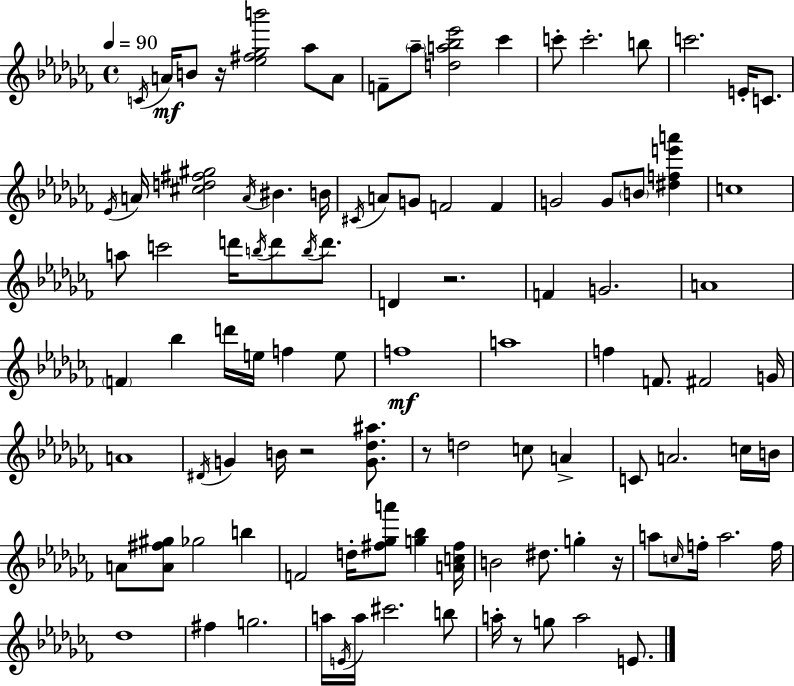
{
  \clef treble
  \time 4/4
  \defaultTimeSignature
  \key aes \minor
  \tempo 4 = 90
  \acciaccatura { c'16 }\mf a'16 b'8 r16 <ees'' fis'' ges'' b'''>2 aes''8 a'8 | f'8-- \parenthesize aes''8-- <d'' a'' bes'' ees'''>2 ces'''4 | c'''8-. c'''2.-. b''8 | c'''2. e'16-. c'8. | \break \acciaccatura { ees'16 } a'16 <cis'' d'' fis'' gis''>2 \acciaccatura { a'16 } bis'4. b'16 | \acciaccatura { cis'16 } a'8 g'8 f'2 f'4 | g'2 g'8 \parenthesize b'8 <dis'' f'' e''' a'''>4 | c''1 | \break a''8 c'''2 d'''16 \acciaccatura { b''16 } d'''8 \acciaccatura { b''16 } d'''8. | d'4 r2. | f'4 g'2. | a'1 | \break \parenthesize f'4 bes''4 d'''16 e''16 f''4 e''8 | f''1\mf | a''1 | f''4 f'8. fis'2 g'16 | \break a'1 | \acciaccatura { dis'16 } g'4 b'16 r2 <g' des'' ais''>8. | r8 d''2 c''8 a'4-> | c'8 a'2. c''16 b'16 | \break a'8 <a' fis'' gis''>8 ges''2 b''4 | f'2 d''16-. <fis'' ges'' a'''>8 <g'' bes''>4 <a' c'' fis''>16 | b'2 dis''8. g''4-. r16 | a''8 \grace { c''16 } f''16-. a''2. f''16 | \break des''1 | fis''4 g''2. | a''16 \acciaccatura { e'16 } a''16 cis'''2. b''8 | a''16-. r8 g''8 a''2 e'8. | \break \bar "|."
}